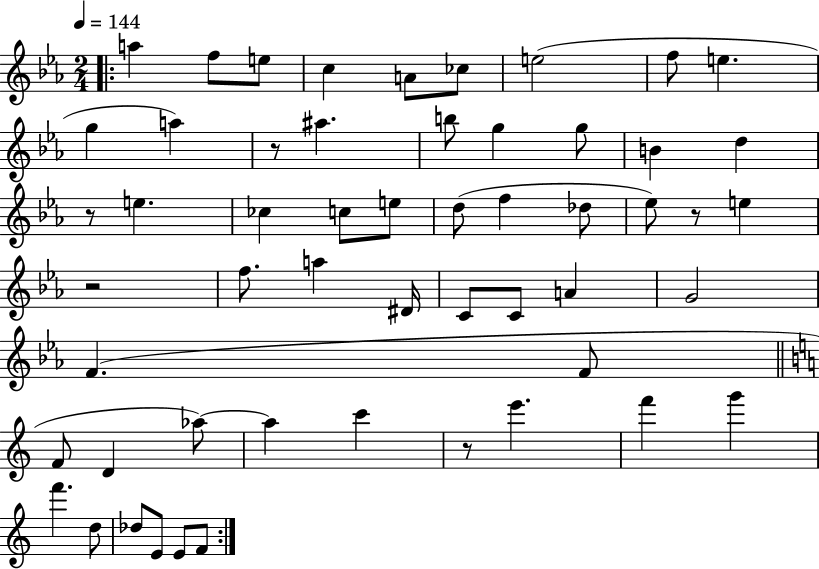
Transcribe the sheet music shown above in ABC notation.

X:1
T:
M:2/4
L:1/8
Q:1/4=144
K:Eb
|: =a2 f =e | c2 =A _c | (=e4 | f =e3 |
g2 =a2) | z ^a3 | =b g2 g | =B2 d2 |
z =e3 | _c2 =c =e | (d f2 _d | e) z =e2 |
z4 | f3/2 =a2 ^D/2 | C C =A2 | G4 |
(F3 F ||
K:C
F D2 _a-) | _a2 c'2 | z e'3 | f'2 g'2 |
f'3 d | _d E E F :|